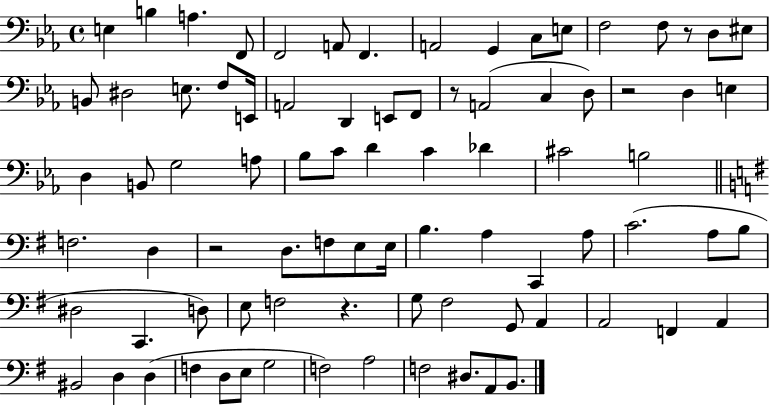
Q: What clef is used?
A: bass